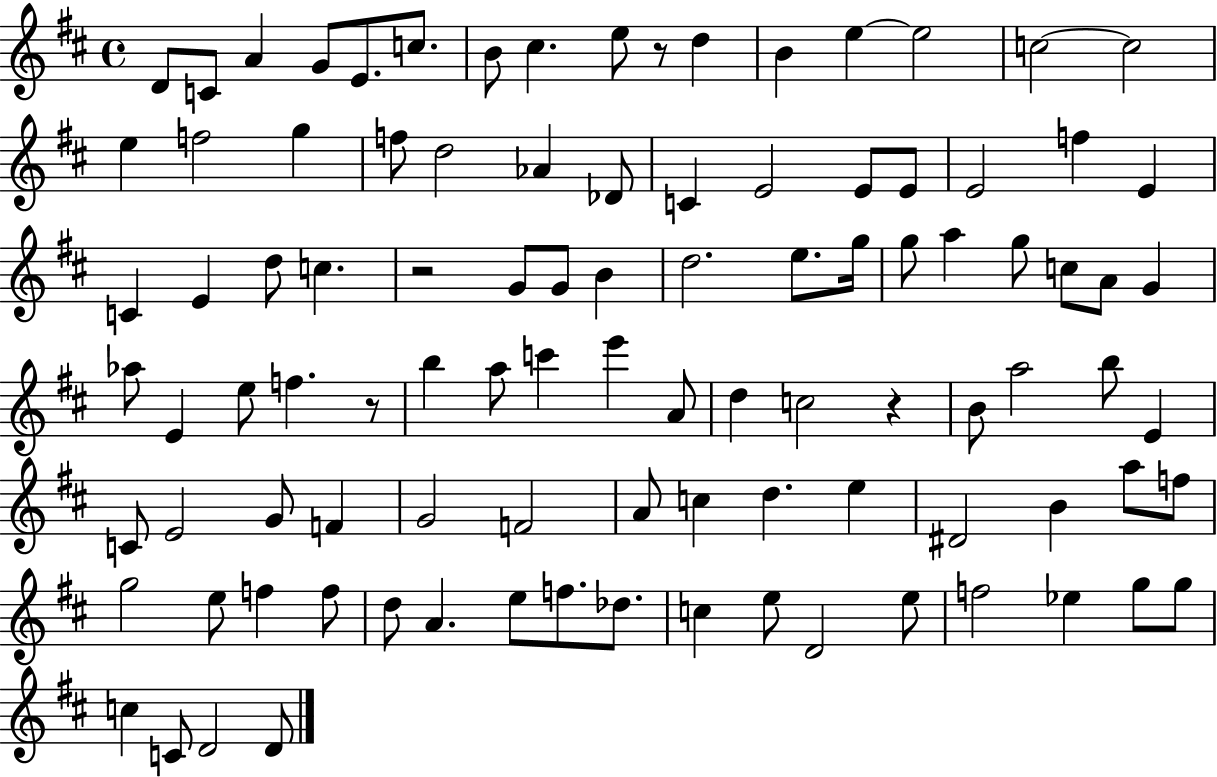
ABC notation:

X:1
T:
M:C
L:1/8
K:D
D =C A2 G E3/2 =c3/2 | B c3 e z d2 | B2 e2- e4 | =c4- =c4 |
e2 =f4 g2 | =f d4 _A2 _D | =C2 E4 E E | E4 =f2 E2 |
=C2 E2 d =c3 | z4 G G B2 | d6 e3/2 g/2 | g a2 g =c A G2 |
_a E2 e =f3 z | b2 a =c'2 e'2 A | d2 =c4 z2 | B a4 b E2 |
=C E4 G =F2 | G4 =F4 | A =c2 d3 e2 | ^D4 B2 a =f |
g4 e =f2 =f | d A3 e =f3/2 _d3/2 | =c2 e D4 e | =f4 _e2 g g |
=c2 =C D4 D |]